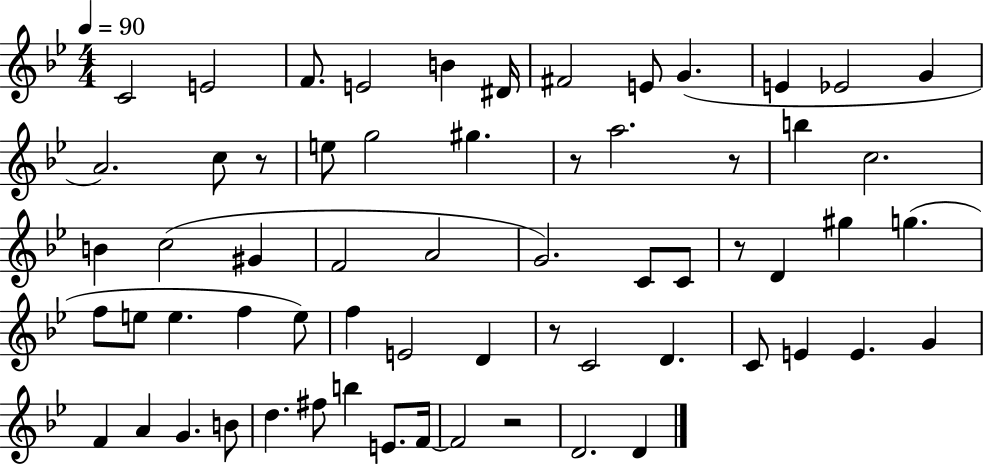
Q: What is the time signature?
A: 4/4